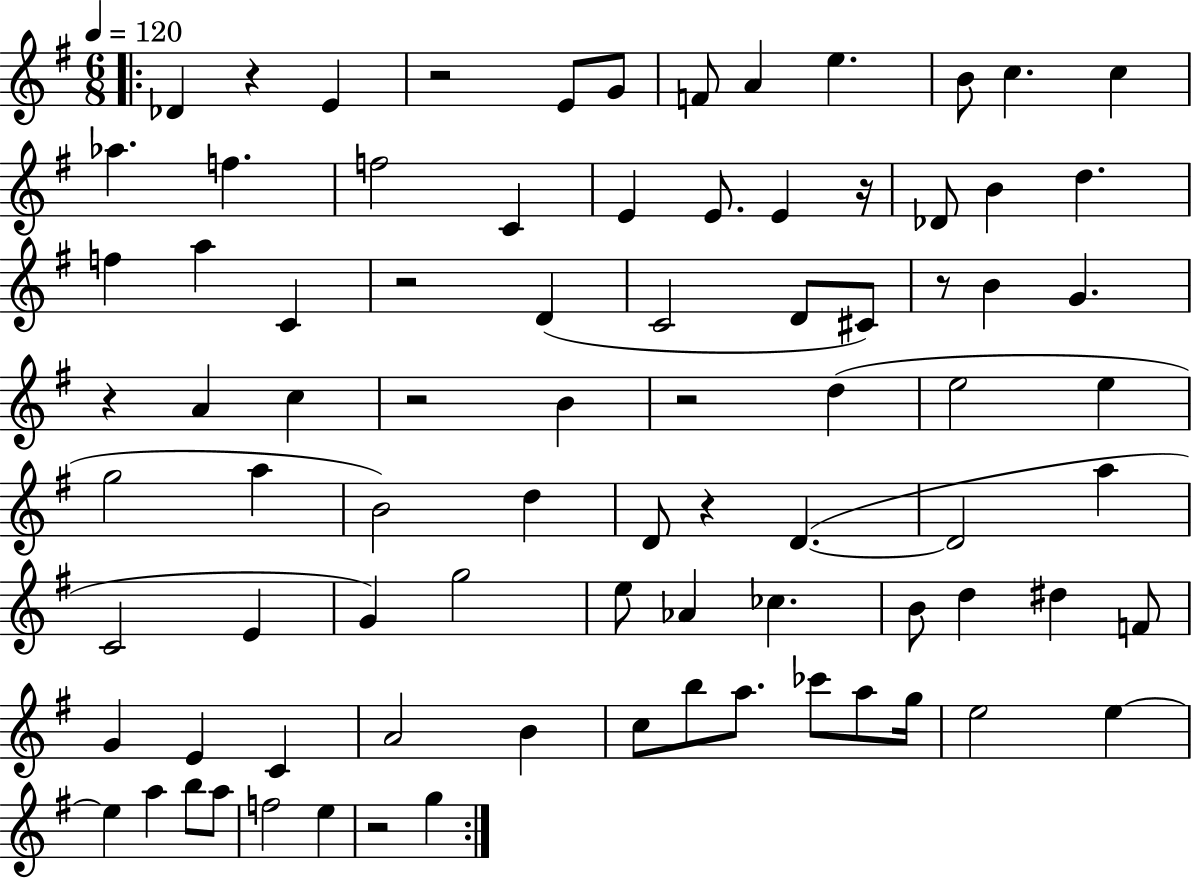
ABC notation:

X:1
T:
M:6/8
L:1/8
Q:1/4=120
K:G
|: _D2 z2 E2 | z4 E G | =F A2 e3 | B c3 c2 |
_a3 =f3 | =f4 C2 | E2 E3/2 E2 z/2 | _D B2 =d3 |
=f2 a2 C2 | z4 (D2 | C4 D ^C) | z B2 G3 |
z2 A2 c2 | z4 B2 | z4 (d2 | e4 e2 |
g4 a2 | B4) d2 | D z2 (D3- | D4 a2 |
C4 E2 | G2) g4 | e _A2 _c3 | B d2 ^d2 =F |
G2 E2 C2 | A4 B2 | c b a3/2 _c' a g/2 | e4 e2- |
e2 a2 b a | =f4 e2 | z4 g2 :|